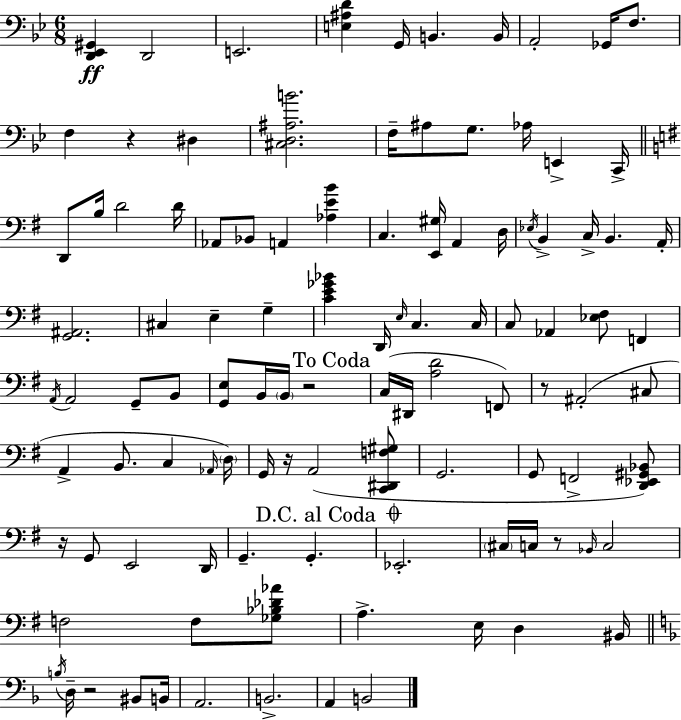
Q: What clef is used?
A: bass